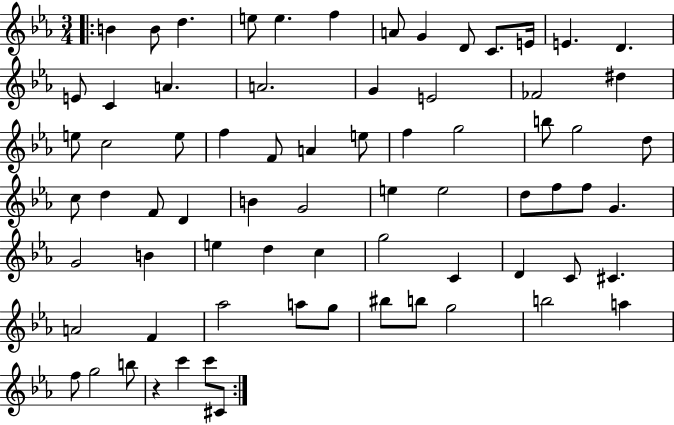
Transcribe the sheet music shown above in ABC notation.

X:1
T:
M:3/4
L:1/8
K:Eb
|: =B2 =B d3 | =e =e3 f2 | =A G2 D C3/2 =E/2 | =E3 D3 |
=E C2 =A3 | =A6 | G2 =E4 | _F4 ^d2 |
=e c4 =e | f2 F =A2 =e | f2 g4 | =b g4 d |
c d2 F D2 | =B2 G4 | =e2 =e4 | d f f G3 |
G4 =B2 | =e2 d2 c2 | g4 C2 | D2 C ^C3 |
=A4 F2 | a4 =a g | ^b =b g4 | =b4 =a2 |
f g4 =b | z2 c'2 c' ^C :|